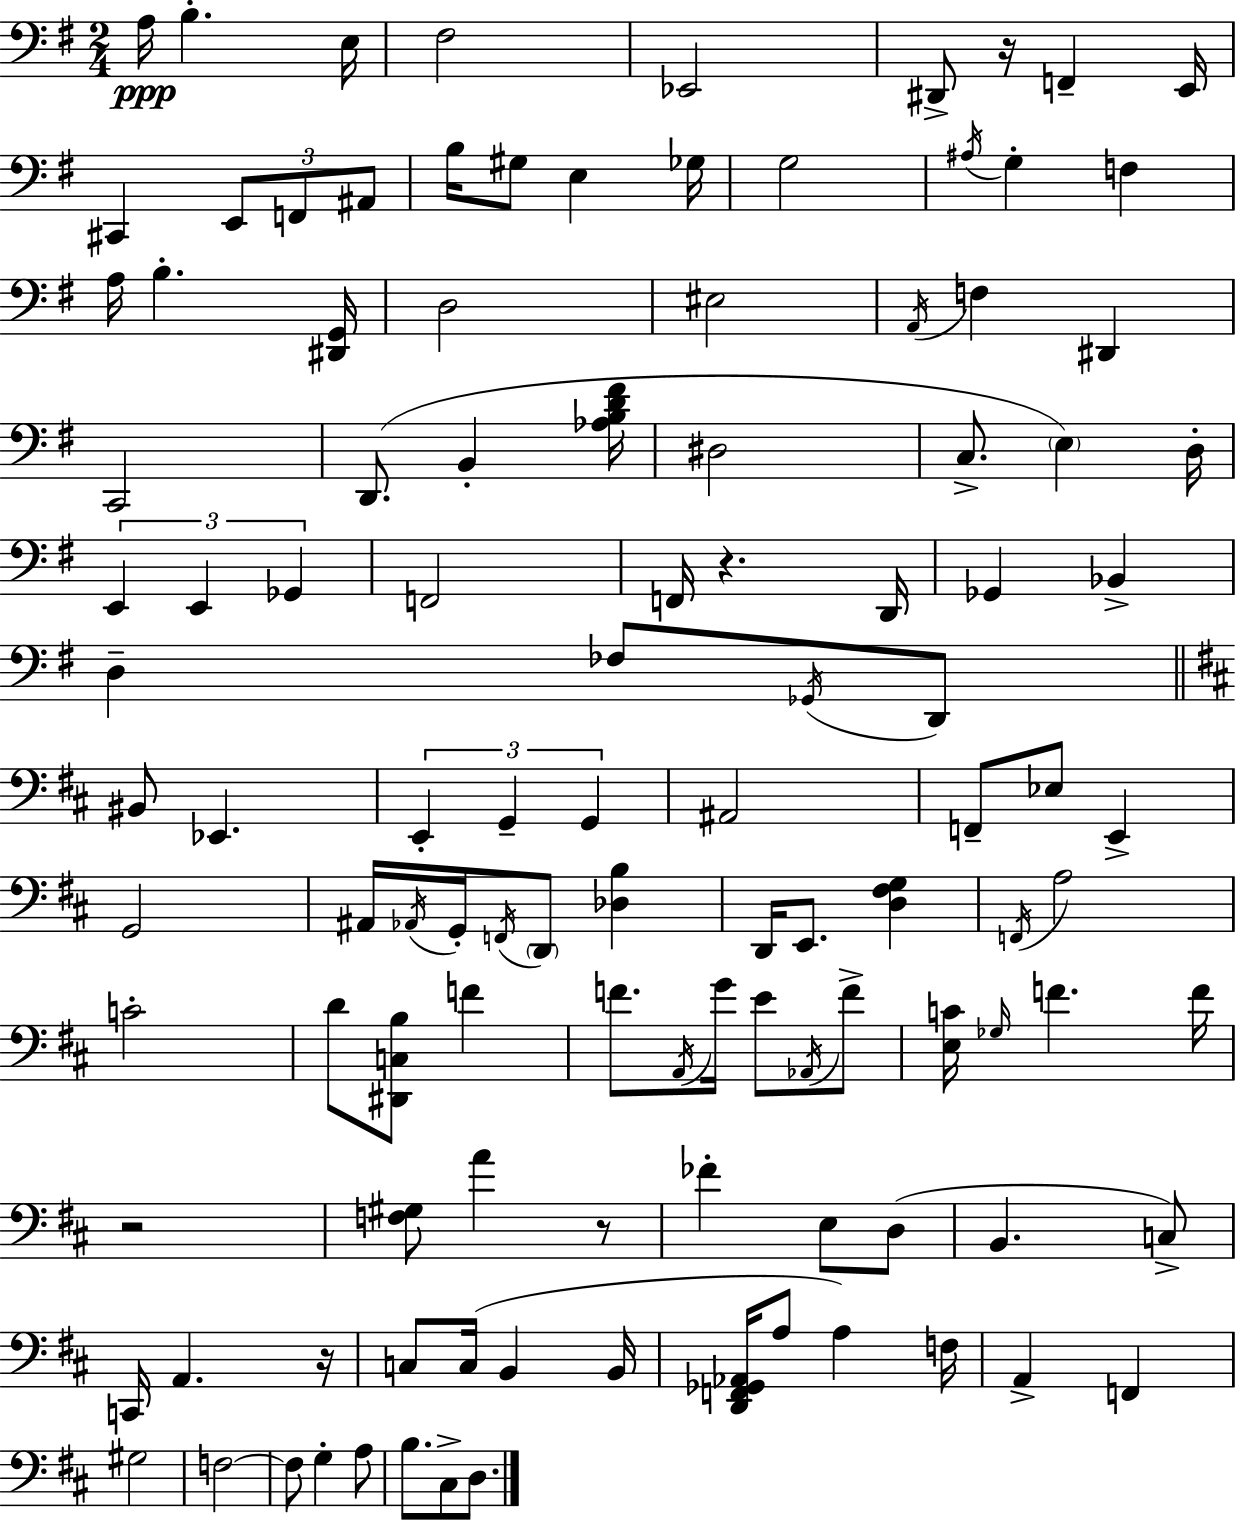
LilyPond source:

{
  \clef bass
  \numericTimeSignature
  \time 2/4
  \key e \minor
  a16\ppp b4.-. e16 | fis2 | ees,2 | dis,8-> r16 f,4-- e,16 | \break cis,4 \tuplet 3/2 { e,8 f,8 ais,8 } | b16 gis8 e4 ges16 | g2 | \acciaccatura { ais16 } g4-. f4 | \break a16 b4.-. <dis, g,>16 | d2 | eis2 | \acciaccatura { a,16 } f4 dis,4 | \break c,2 | d,8.( b,4-. <aes b d' fis'>16 | dis2 | c8.-> \parenthesize e4) d16-. | \break \tuplet 3/2 { e,4 e,4 ges,4 } | f,2 | f,16 r4. d,16 | ges,4 bes,4-> | \break d4-- fes8 \acciaccatura { ges,16 } d,8 | \bar "||" \break \key d \major bis,8 ees,4. | \tuplet 3/2 { e,4-. g,4-- g,4 } | ais,2 | f,8-- ees8 e,4-> | \break g,2 | ais,16 \acciaccatura { aes,16 } g,16-. \acciaccatura { f,16 } \parenthesize d,8 <des b>4 | d,16 e,8. <d fis g>4 | \acciaccatura { f,16 } a2 | \break c'2-. | d'8 <dis, c b>8 f'4 | f'8. \acciaccatura { a,16 } g'16 e'8 \acciaccatura { aes,16 } f'8-> | <e c'>16 \grace { ges16 } f'4. f'16 | \break r2 | <f gis>8 a'4 r8 | fes'4-. e8 d8( | b,4. c8->) | \break c,16 a,4. r16 | c8 c16( b,4 b,16 | <d, f, ges, aes,>16 a8 a4) f16 | a,4-> f,4 | \break gis2 | f2~ | f8 g4-. a8 | b8. cis8-> d8. | \break \bar "|."
}